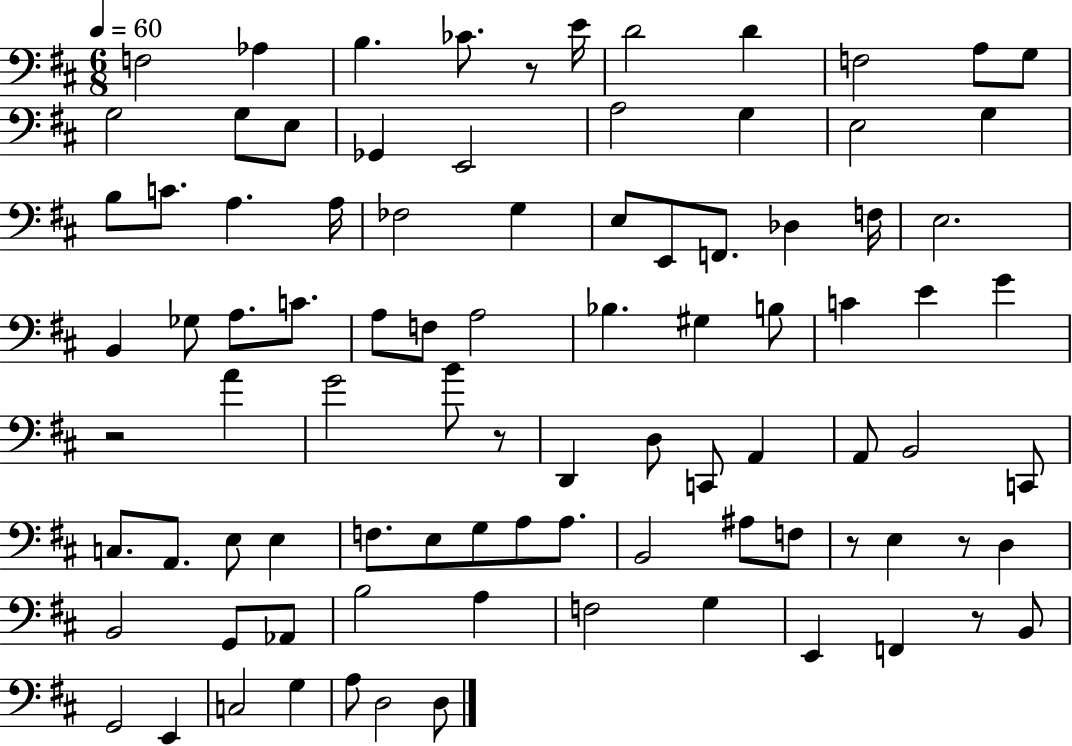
X:1
T:
M:6/8
L:1/8
Q:1/4=60
K:D clef=bass
=F,4 _A,2 | B,3 _C3/2 z E/2 | D4 D2 | =F,4 A, G, |
G,4 G, E, | _G,,2 E,,4 | A,4 G,2 | E,4 G,2 |
B, =C3/2 A,3 A,/2 | _F,4 G,2 | E, E,, =F,,3/2 _D,2 =F,/2 | E,6 |
B,,2 _G, A,3/2 =C3/2 | A, =F, A,4 | _B,3 ^G,2 =B, | =C2 E2 G2 |
z4 A2 | G4 B z | D,,2 D, =C,, A,,2 | A,, B,,4 =C,, |
=C,3/2 A,,3/2 E, E,2 | =F,3/2 E, G, A, A,3/2 | B,,4 ^A, =F, | z E,2 z D,2 |
B,,4 G,, _A,, | B,4 A,2 | =F,4 G,2 | E,,2 =F,,2 z B,, |
G,,4 E,,2 | =C,4 G,2 | A, D,4 D, |]